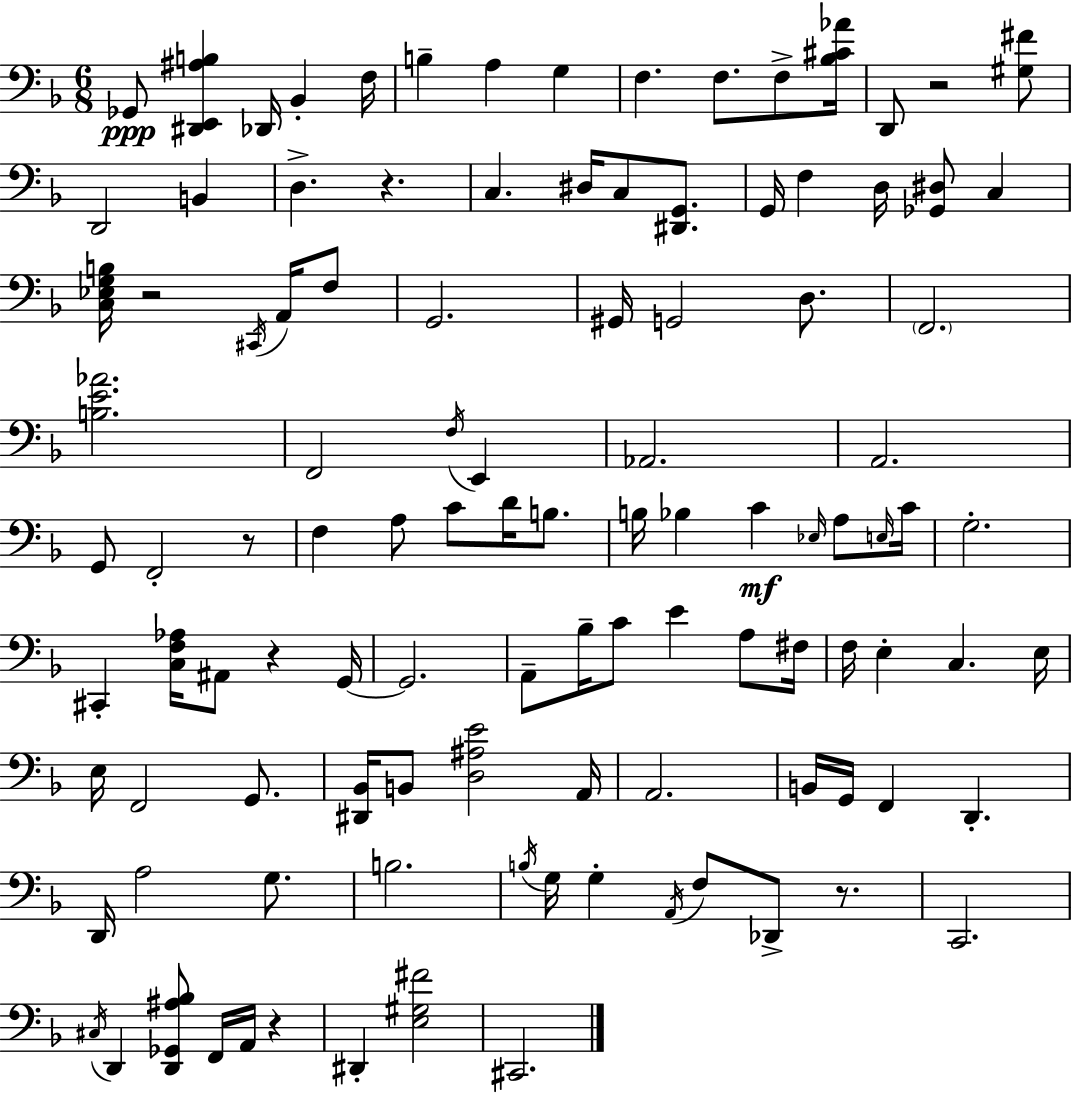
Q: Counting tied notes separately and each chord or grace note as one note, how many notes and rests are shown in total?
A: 109